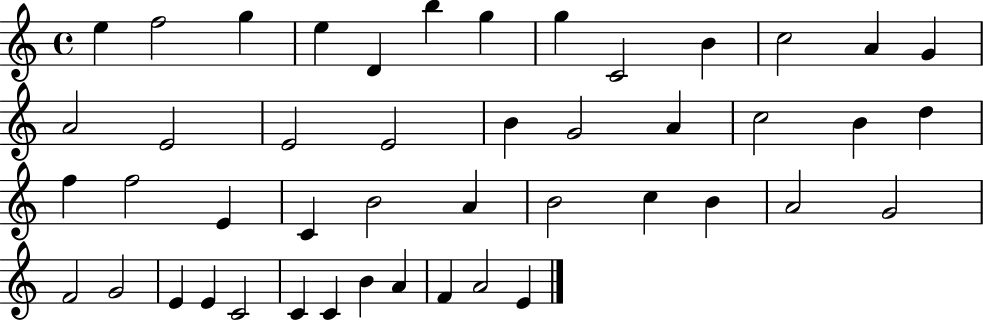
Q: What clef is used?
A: treble